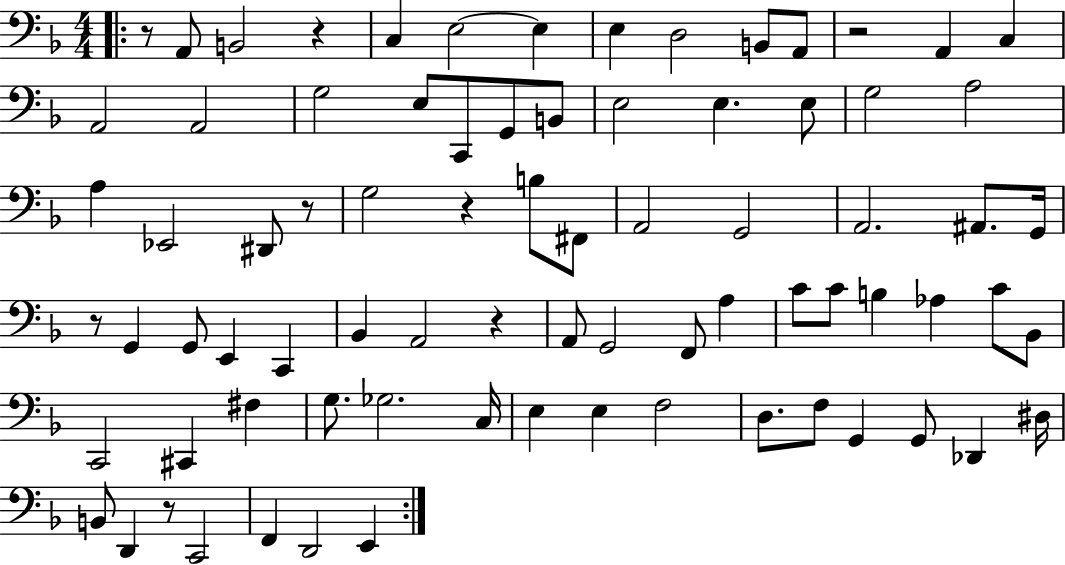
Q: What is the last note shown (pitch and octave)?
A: E2